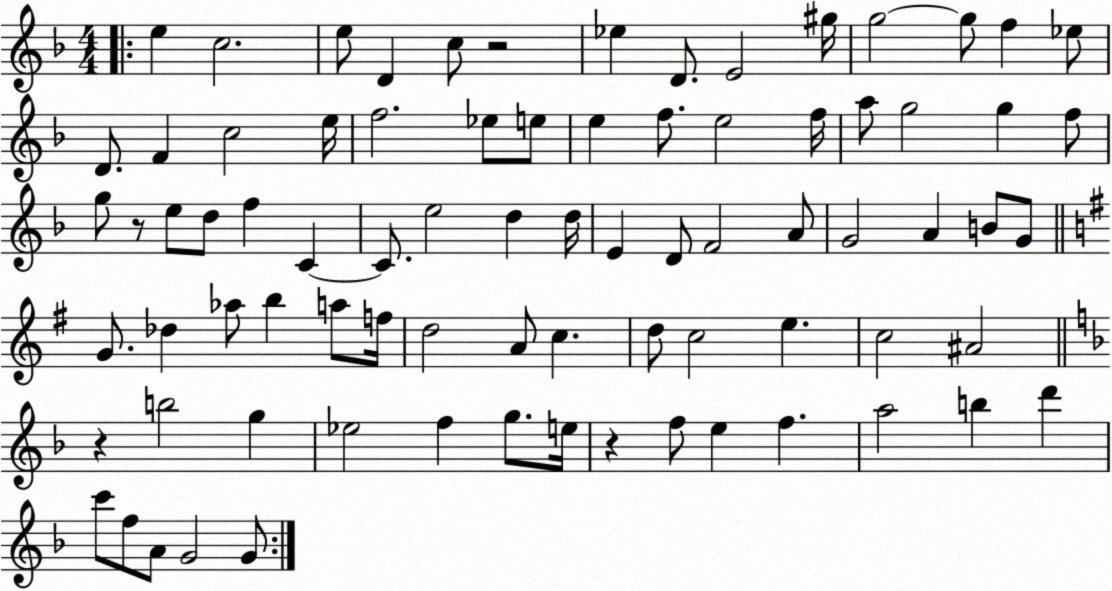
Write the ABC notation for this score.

X:1
T:
M:4/4
L:1/8
K:F
|: e2 c6 | e D2 c z4 | _e2 D3/2 =E4 ^g/2 | g4- g f2 _e |
D3/2 F2 c4 e/2 | f6 _e =e | e2 f3/2 e4 f/2 | a g4 g2 f |
g z e d f2 C2- | C3/2 e4 d2 d/2 | E2 D F4 A | G4 A2 =B G ||
K:G
G3/2 _d2 _a b2 =a =f/2 | d4 A c3 | d c4 e3 | c4 ^A4 ||
K:Dm
z2 =b4 g2 | _e4 f2 g3/2 =e/2 | z2 f e2 f3 | a4 =b2 d'2 |
c' f A G4 G :|